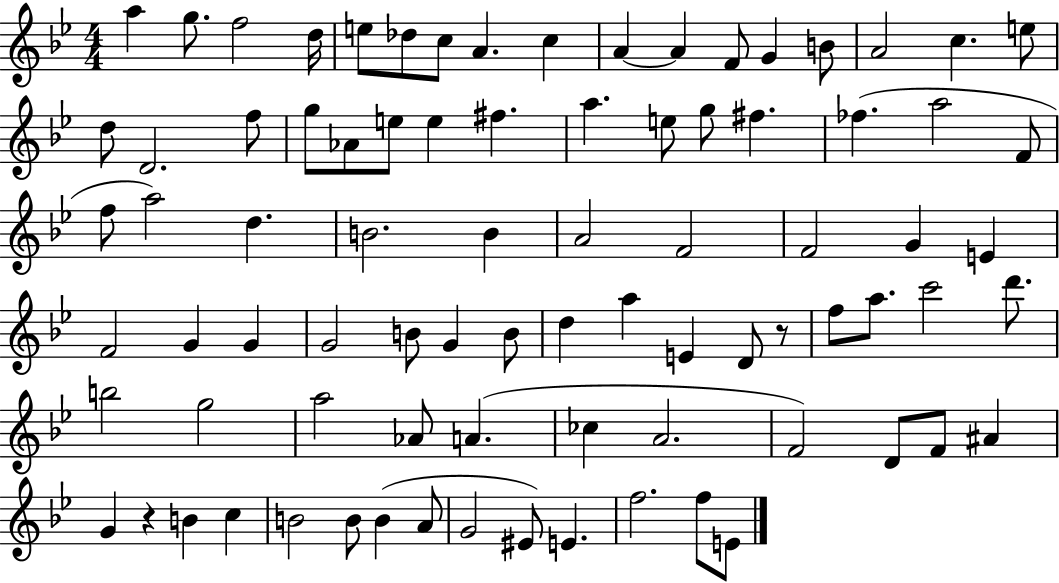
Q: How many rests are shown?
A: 2